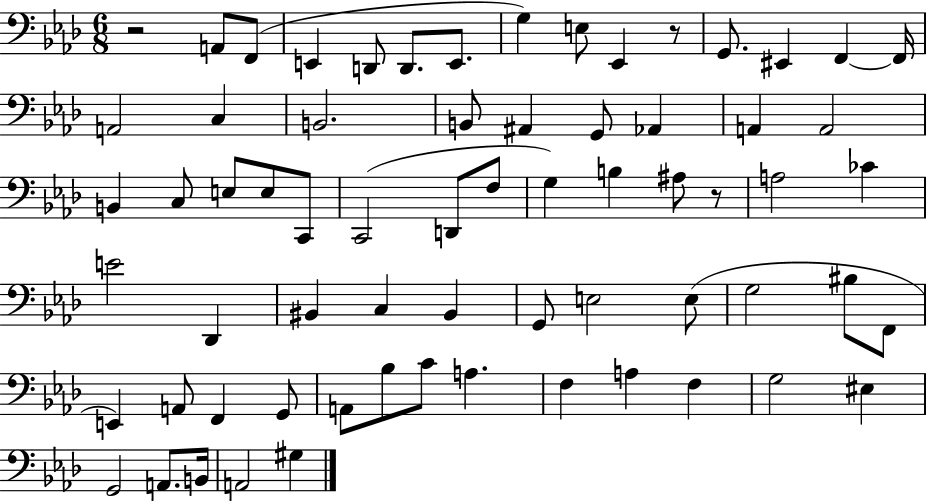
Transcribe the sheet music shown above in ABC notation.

X:1
T:
M:6/8
L:1/8
K:Ab clef=bass
z4 =A,, (F,, | =E,,2 =D,, =D,,3/2 =E,,3/2 | G,2) =E, _E,,2 z | G,,3/2 ^E,,2 F,,2- F,,/2 |
=A,,4 C,2 | =B,,6 | =B,, ^A,,2 G,, _A,,2 | =A,,2 =A,,4 |
=B,,2 C, =E, =E, C,, | (C,,4 =D,, F, | G,2) =B,2 ^A, z | =A,4 _C2 |
=E4 D,,2 | ^B,,2 C,2 ^B,,2 | G,, =E,4 (=E, | G,4 ^B, F,, |
=E,,2) =A,, F,,2 G,, | =A,, B, C =A,3 | F,2 =A,2 F,2 | G,4 ^E,2 |
G,,4 =A,,3/2 =B,,/2 | =A,,4 ^G,2 |]